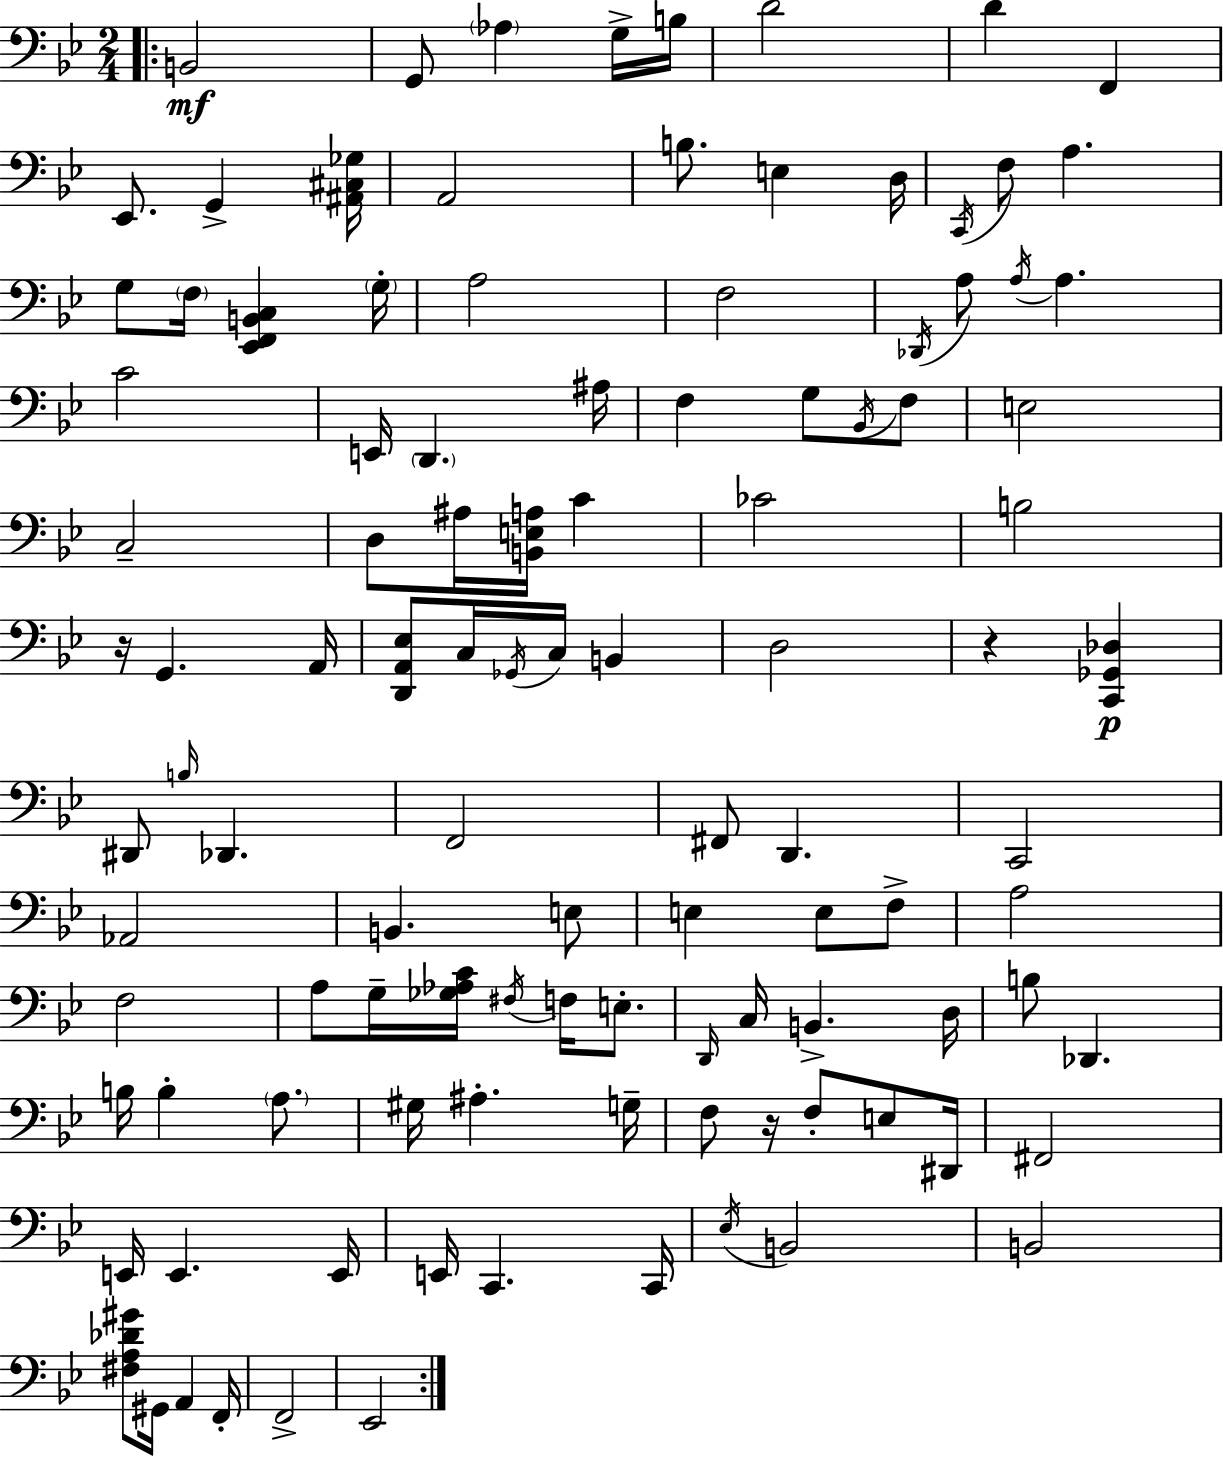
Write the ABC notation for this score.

X:1
T:
M:2/4
L:1/8
K:Gm clef=bass
|: !mf!=B,,4 | G,, _A,2 !accent!G,/2 =B,/2 | D4 | D2 F,,2 |
E,,3/2 !accent!G,,2 [^A,,^C,_G,]/2 | A,,4 | =B,3/2 =E,2 D,/2 | {/C,,/2} F, A,3 |
G, F,/2 [E,,F,,=B,,C,]2 .G,/2 | A,4 | F,4 | {/_D,,/2} A, {/A,/2} A,3 |
C4 | =E,,/2 D,,3 ^A,/2 | F,2 G, {/B,,/2} F, | =E,4 |
!tenuto!C,4 | D, ^A,/2 [=B,,=E,=A,]/2 C2 | _C4 | =B,4 |
z/2 G,,3 A,,/2 | [D,,A,,E,] C,/2 {/_G,,/2} C,/2 =B,,2 | D,4 | z2 !p![C,,_G,,_D,]2 |
^D,, {=B,/2} _D,,3 | F,,4 | ^F,, D,,3 | C,,4 |
_A,,4 | =B,,3 =E, | =E,2 =E, !accent!F, | A,4 |
F,4 | A, !tenuto!G,/2 [_G,_A,C]/2 {/^F,/2} =F,/2 .=E,3/2 | {D,,/2} C,/2 !accent!=B,,3 D,/2 | =B, _D,,3 |
=B,/2 .=B,2 A,3/2 | ^G,/2 .^A,3 !tenuto!=G,/2 | F, z/2 .F, =E, ^D,,/2 | ^F,,4 |
=E,,/2 =E,,3 =E,,/2 | =E,,/2 C,,3 C,,/2 | {/E,/2} =B,,4 | =B,,4 |
[^F,A,_D^G] ^G,,/2 A,,2 .=F,,/2 | !accent!F,,4 | E,,4 :|